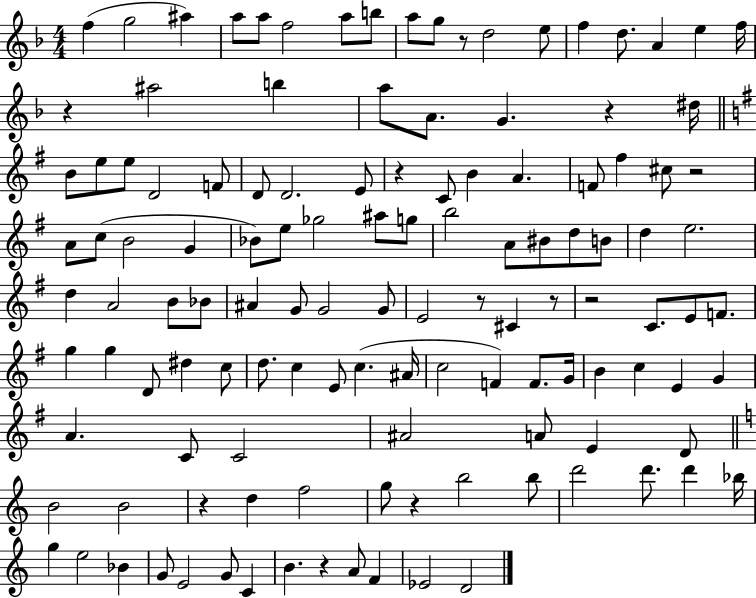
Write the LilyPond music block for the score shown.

{
  \clef treble
  \numericTimeSignature
  \time 4/4
  \key f \major
  f''4( g''2 ais''4) | a''8 a''8 f''2 a''8 b''8 | a''8 g''8 r8 d''2 e''8 | f''4 d''8. a'4 e''4 f''16 | \break r4 ais''2 b''4 | a''8 a'8. g'4. r4 dis''16 | \bar "||" \break \key g \major b'8 e''8 e''8 d'2 f'8 | d'8 d'2. e'8 | r4 c'8 b'4 a'4. | f'8 fis''4 cis''8 r2 | \break a'8 c''8( b'2 g'4 | bes'8) e''8 ges''2 ais''8 g''8 | b''2 a'8 bis'8 d''8 b'8 | d''4 e''2. | \break d''4 a'2 b'8 bes'8 | ais'4 g'8 g'2 g'8 | e'2 r8 cis'4 r8 | r2 c'8. e'8 f'8. | \break g''4 g''4 d'8 dis''4 c''8 | d''8. c''4 e'8 c''4.( ais'16 | c''2 f'4) f'8. g'16 | b'4 c''4 e'4 g'4 | \break a'4. c'8 c'2 | ais'2 a'8 e'4 d'8 | \bar "||" \break \key c \major b'2 b'2 | r4 d''4 f''2 | g''8 r4 b''2 b''8 | d'''2 d'''8. d'''4 bes''16 | \break g''4 e''2 bes'4 | g'8 e'2 g'8 c'4 | b'4. r4 a'8 f'4 | ees'2 d'2 | \break \bar "|."
}